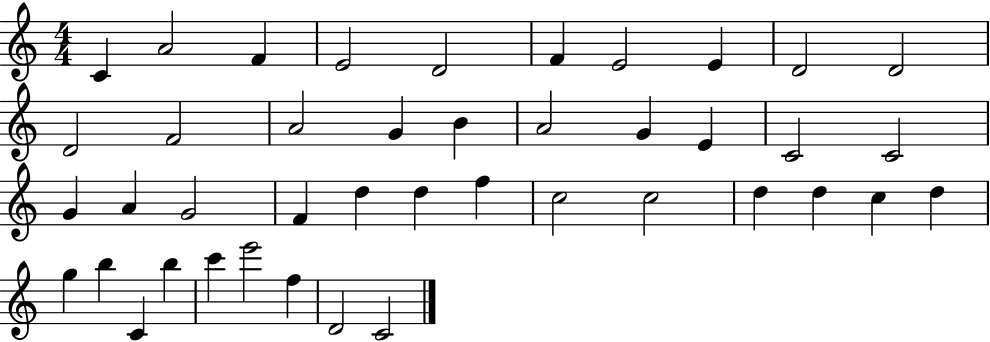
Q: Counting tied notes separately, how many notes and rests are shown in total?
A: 42